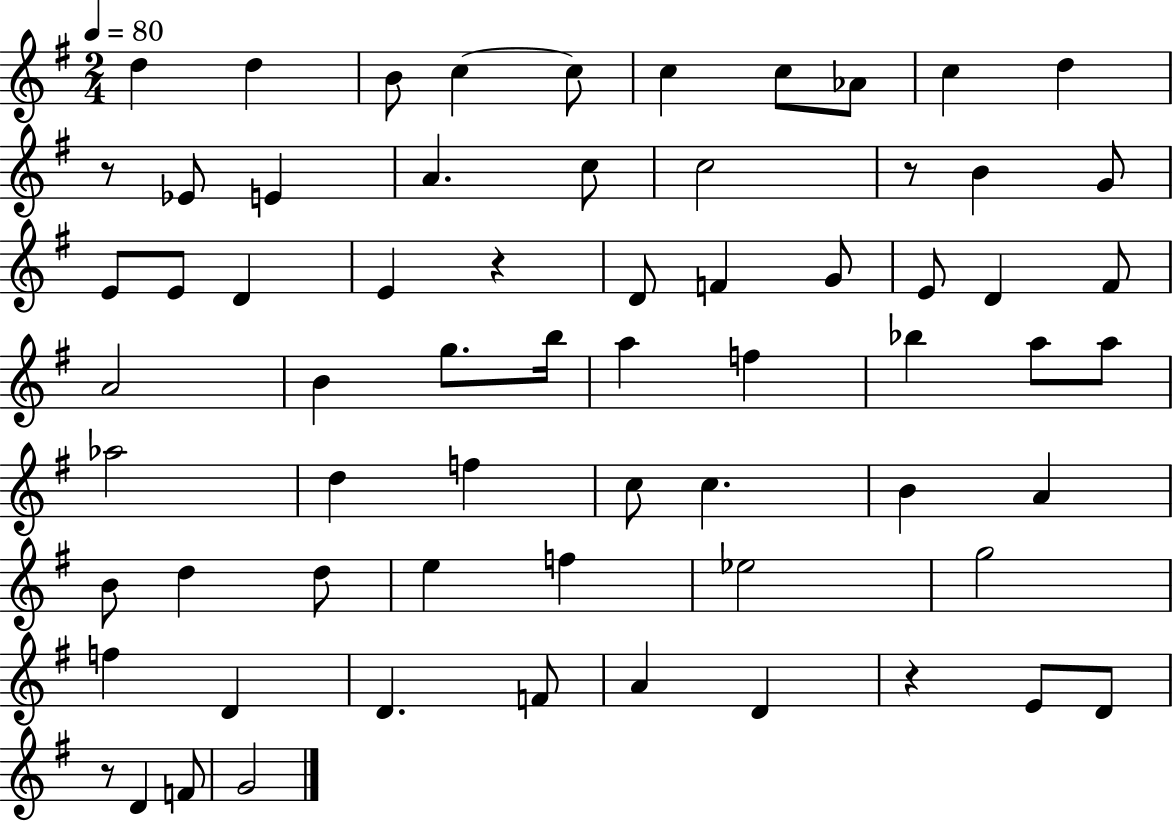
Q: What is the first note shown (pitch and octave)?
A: D5